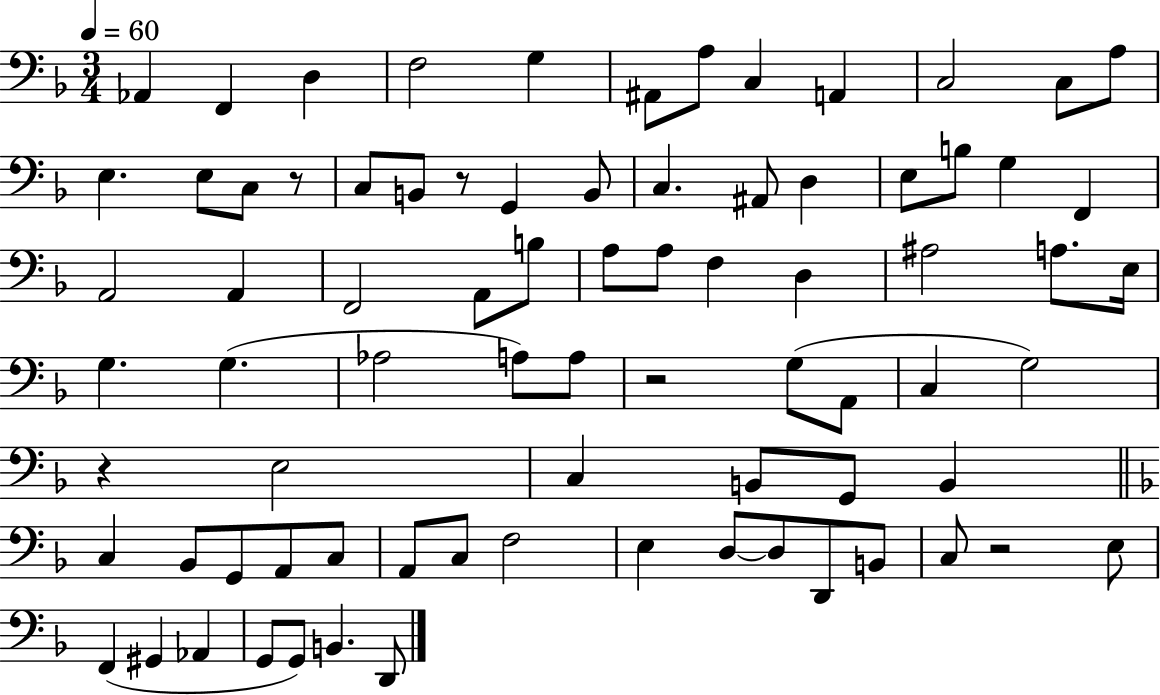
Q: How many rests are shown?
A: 5